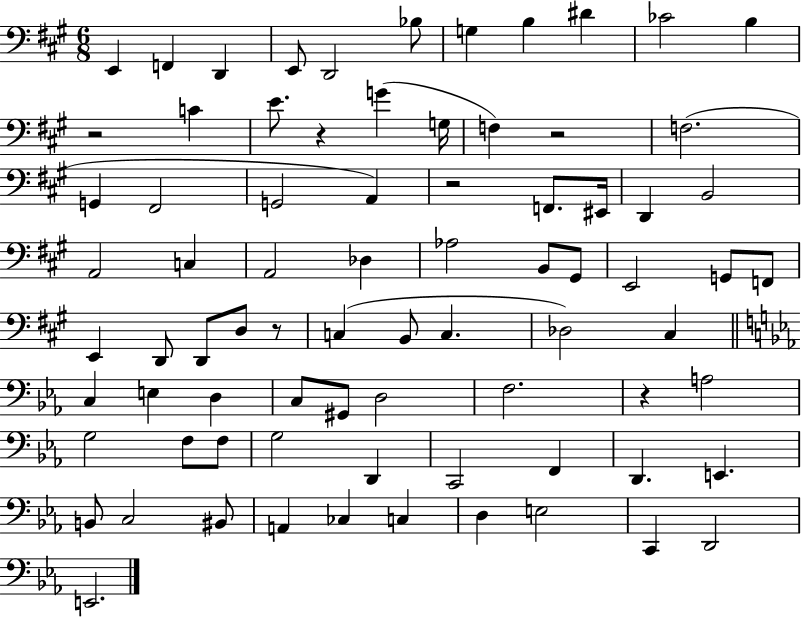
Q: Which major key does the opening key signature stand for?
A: A major